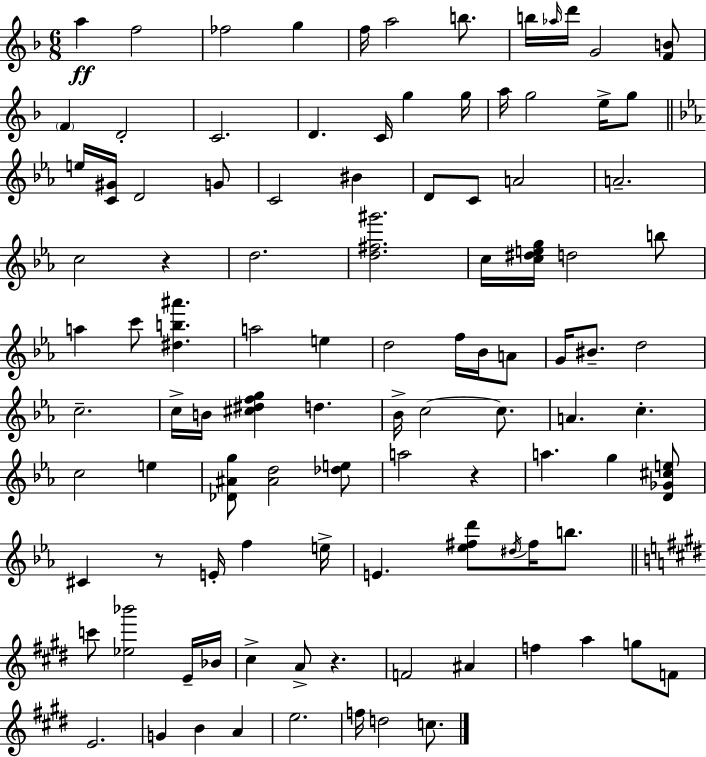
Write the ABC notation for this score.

X:1
T:
M:6/8
L:1/8
K:F
!ff!a2 f4 | _f4 g2 | f/2 a4 =b3/2 | =b/2 {_a/2} d'/2 G4 [F=B] |
F2 .D4 | C6 | D3 C/2 g2 g/2 | a/2 g4 !accent!e/2 g ||
K:Eb
=e/2 [C^G]/2 D4 =G | C4 ^B2 | D C =A4 | !tenuto!=A6 |
c4 z2 | d6 | [d^f^g']6 | c/2 [c^d=eg]/2 =d4 =b |
=a2 c' [^d=b^a']3 | =a4 =e2 | d4 f/2 B/2 =A | G/2 !tenuto!^B3/2 d4 |
!tenuto!c6 | !accent!c/2 =B/2 [^c^dfg]2 =d3 | !accent!B/2 c4- c3/2 | =A3 .c3 |
c4 =e2 | [_D^Ag] [^A=d]4 [_d=e] | =a4 z2 | =a3 g2 [D_G^c=e] |
^C2 z .=E/2 f2 !accent!=e/2 | =E3 [_e^fd'] {/^d/2} ^f/2 =b3/2 ||
K:E
=c' [_e_b']4 !tenuto!=E/2 _B/2 | !accent!c2 !accent!A z3 | =F4 ^A2 | =f2 a2 =g =F |
E6 | =G2 B2 A2 | e6 | =f/2 =d4 =c3/2 |]